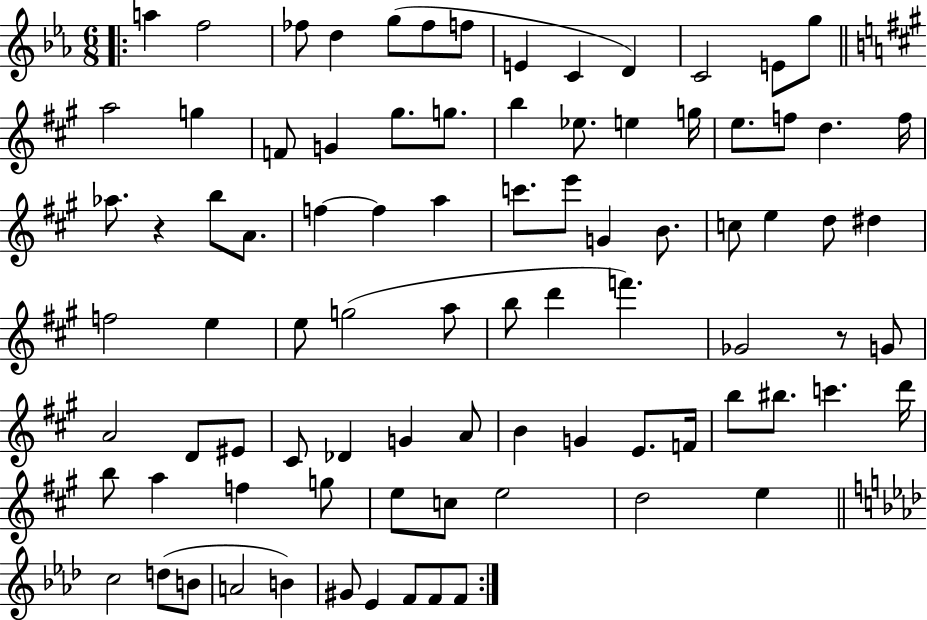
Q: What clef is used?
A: treble